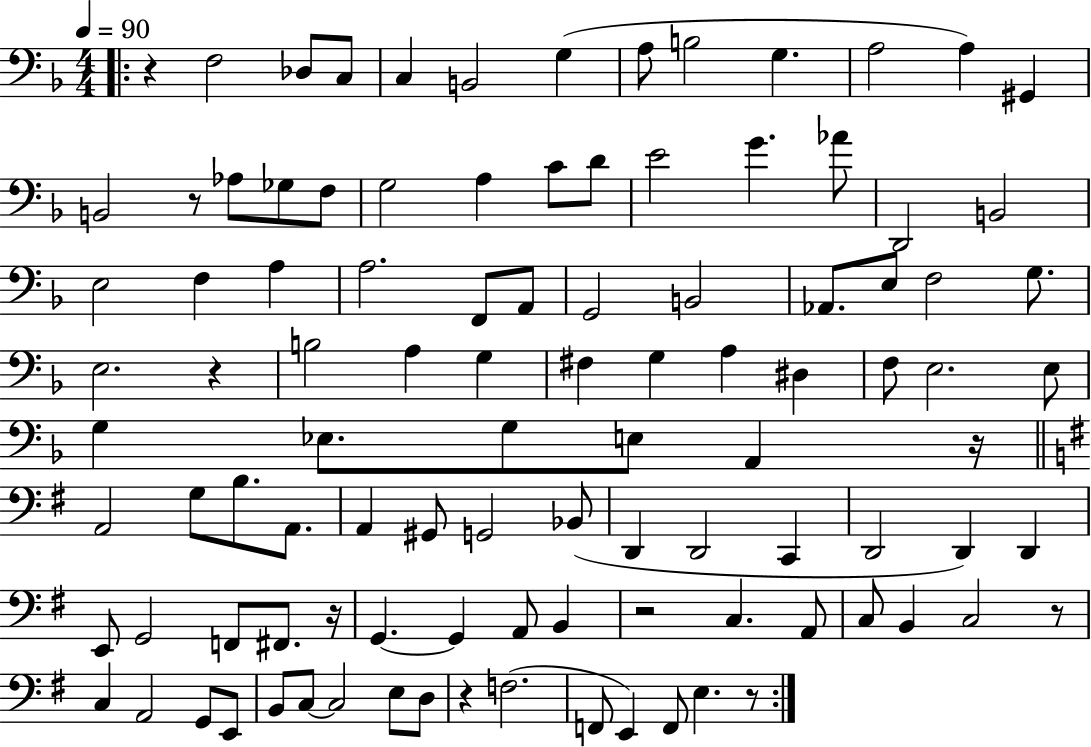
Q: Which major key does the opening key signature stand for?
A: F major